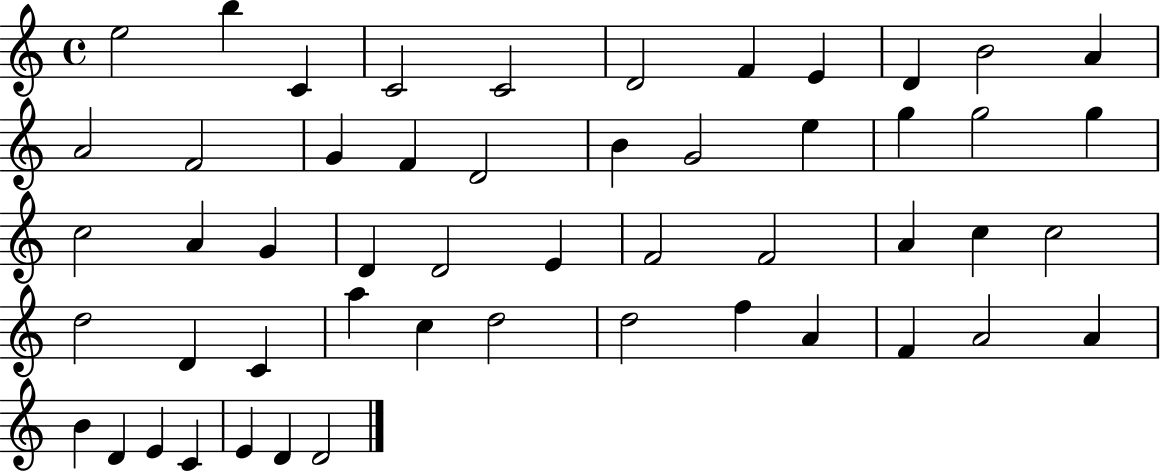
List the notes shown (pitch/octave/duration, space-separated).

E5/h B5/q C4/q C4/h C4/h D4/h F4/q E4/q D4/q B4/h A4/q A4/h F4/h G4/q F4/q D4/h B4/q G4/h E5/q G5/q G5/h G5/q C5/h A4/q G4/q D4/q D4/h E4/q F4/h F4/h A4/q C5/q C5/h D5/h D4/q C4/q A5/q C5/q D5/h D5/h F5/q A4/q F4/q A4/h A4/q B4/q D4/q E4/q C4/q E4/q D4/q D4/h